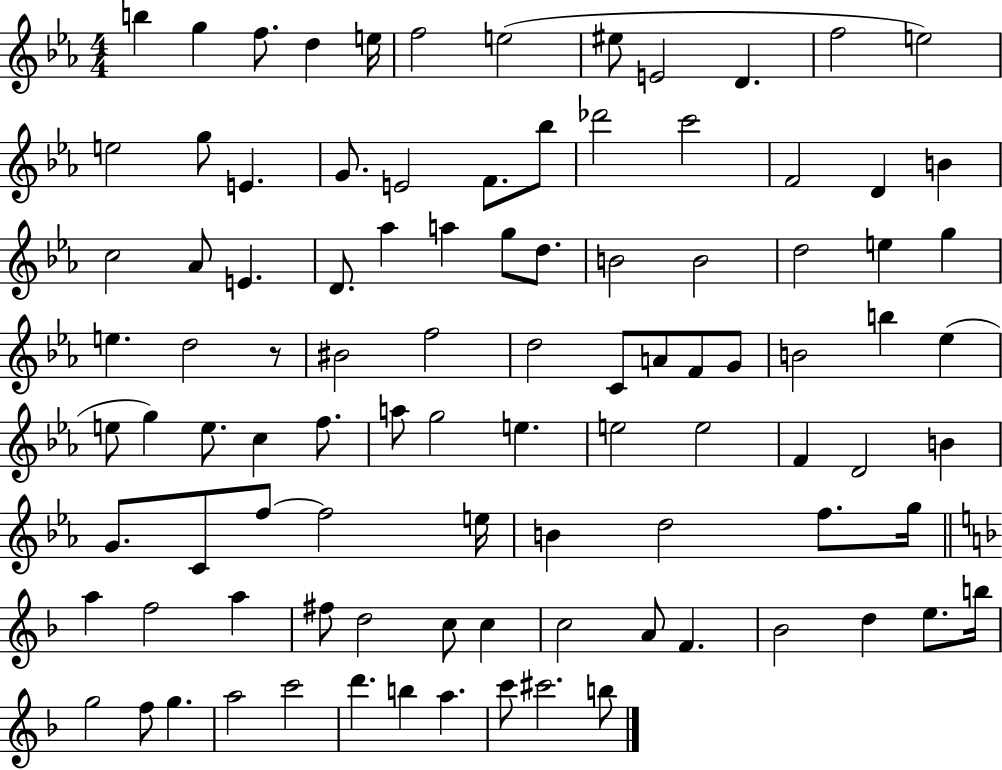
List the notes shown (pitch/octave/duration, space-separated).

B5/q G5/q F5/e. D5/q E5/s F5/h E5/h E#5/e E4/h D4/q. F5/h E5/h E5/h G5/e E4/q. G4/e. E4/h F4/e. Bb5/e Db6/h C6/h F4/h D4/q B4/q C5/h Ab4/e E4/q. D4/e. Ab5/q A5/q G5/e D5/e. B4/h B4/h D5/h E5/q G5/q E5/q. D5/h R/e B#4/h F5/h D5/h C4/e A4/e F4/e G4/e B4/h B5/q Eb5/q E5/e G5/q E5/e. C5/q F5/e. A5/e G5/h E5/q. E5/h E5/h F4/q D4/h B4/q G4/e. C4/e F5/e F5/h E5/s B4/q D5/h F5/e. G5/s A5/q F5/h A5/q F#5/e D5/h C5/e C5/q C5/h A4/e F4/q. Bb4/h D5/q E5/e. B5/s G5/h F5/e G5/q. A5/h C6/h D6/q. B5/q A5/q. C6/e C#6/h. B5/e